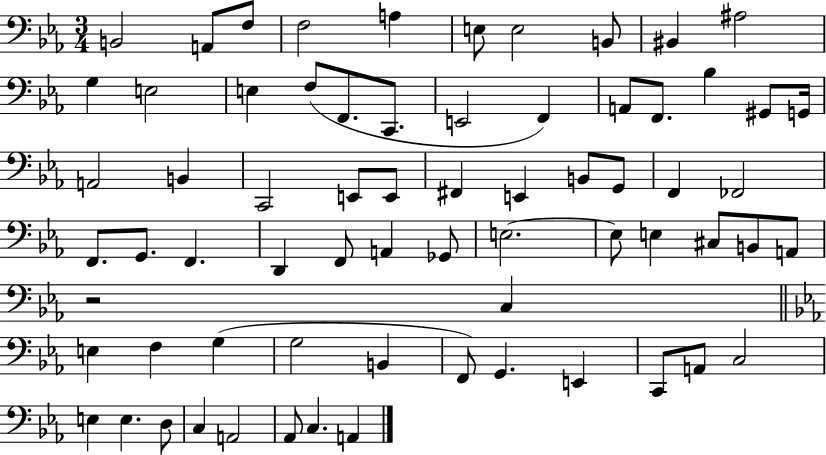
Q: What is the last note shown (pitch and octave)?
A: A2